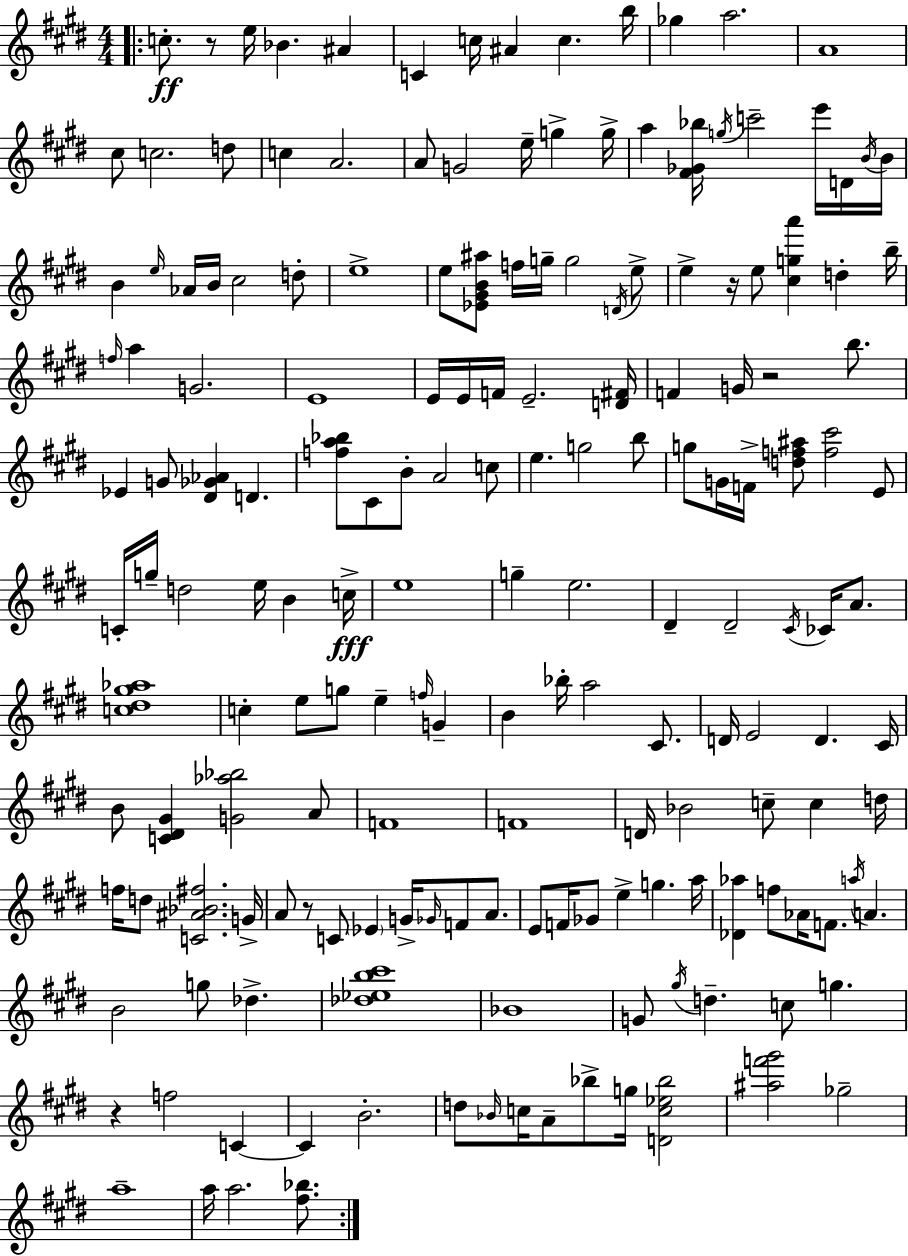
C5/e. R/e E5/s Bb4/q. A#4/q C4/q C5/s A#4/q C5/q. B5/s Gb5/q A5/h. A4/w C#5/e C5/h. D5/e C5/q A4/h. A4/e G4/h E5/s G5/q G5/s A5/q [F#4,Gb4,Bb5]/s {G5/s} C6/h E6/s D4/s {B4/s} B4/s B4/q {E5/s} Ab4/s B4/s C#5/h D5/e E5/w E5/e [Eb4,G#4,B4,A#5]/e F5/s G5/s G5/h {D4/s} E5/e E5/q R/s E5/e [C#5,G5,A6]/q D5/q B5/s {F5/s} A5/q G4/h. E4/w E4/s E4/s F4/s E4/h. [D4,F#4]/s F4/q G4/s R/h B5/e. Eb4/q G4/e [D#4,Gb4,Ab4]/q D4/q. [F5,A5,Bb5]/e C#4/e B4/e A4/h C5/e E5/q. G5/h B5/e G5/e G4/s F4/s [D5,F5,A#5]/e [F5,C#6]/h E4/e C4/s G5/s D5/h E5/s B4/q C5/s E5/w G5/q E5/h. D#4/q D#4/h {C#4/s} Cb4/s A4/e. [C5,D#5,G#5,Ab5]/w C5/q E5/e G5/e E5/q {F5/s} G4/q B4/q Bb5/s A5/h C#4/e. D4/s E4/h D4/q. C#4/s B4/e [C4,D#4,G#4]/q [G4,Ab5,Bb5]/h A4/e F4/w F4/w D4/s Bb4/h C5/e C5/q D5/s F5/s D5/e [C4,A#4,Bb4,F#5]/h. G4/s A4/e R/e C4/e Eb4/q G4/s {Gb4/s} F4/e A4/e. E4/e F4/s Gb4/e E5/q G5/q. A5/s [Db4,Ab5]/q F5/e Ab4/s F4/e. {A5/s} A4/q. B4/h G5/e Db5/q. [Db5,Eb5,B5,C#6]/w Bb4/w G4/e {G#5/s} D5/q. C5/e G5/q. R/q F5/h C4/q C4/q B4/h. D5/e {Bb4/s} C5/s A4/e Bb5/e G5/s [D4,C5,Eb5,Bb5]/h [A#5,F6,G#6]/h Gb5/h A5/w A5/s A5/h. [F#5,Bb5]/e.